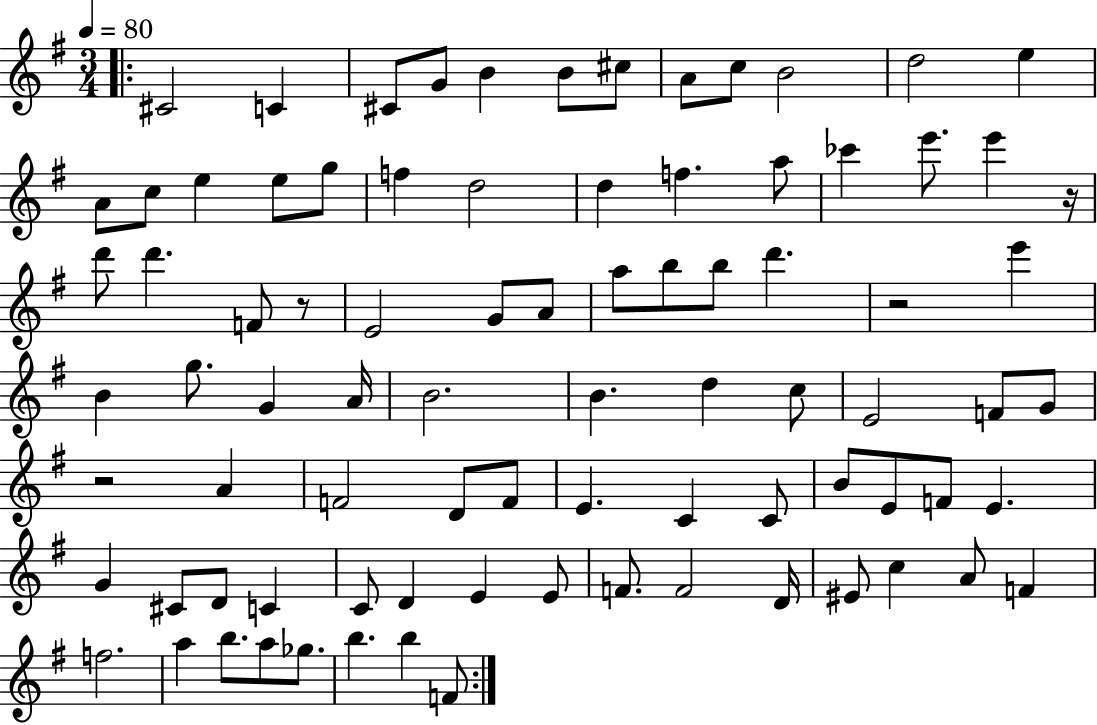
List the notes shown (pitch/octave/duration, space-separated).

C#4/h C4/q C#4/e G4/e B4/q B4/e C#5/e A4/e C5/e B4/h D5/h E5/q A4/e C5/e E5/q E5/e G5/e F5/q D5/h D5/q F5/q. A5/e Cb6/q E6/e. E6/q R/s D6/e D6/q. F4/e R/e E4/h G4/e A4/e A5/e B5/e B5/e D6/q. R/h E6/q B4/q G5/e. G4/q A4/s B4/h. B4/q. D5/q C5/e E4/h F4/e G4/e R/h A4/q F4/h D4/e F4/e E4/q. C4/q C4/e B4/e E4/e F4/e E4/q. G4/q C#4/e D4/e C4/q C4/e D4/q E4/q E4/e F4/e. F4/h D4/s E#4/e C5/q A4/e F4/q F5/h. A5/q B5/e. A5/e Gb5/e. B5/q. B5/q F4/e